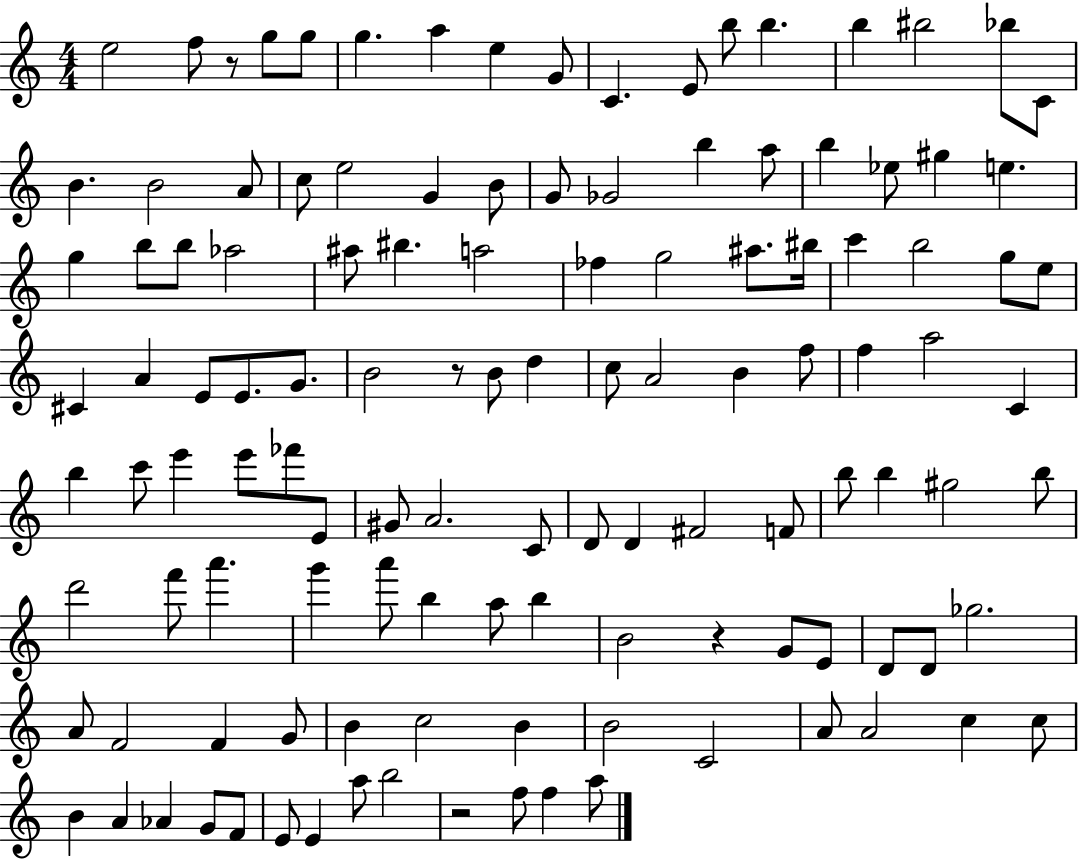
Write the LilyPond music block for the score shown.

{
  \clef treble
  \numericTimeSignature
  \time 4/4
  \key c \major
  e''2 f''8 r8 g''8 g''8 | g''4. a''4 e''4 g'8 | c'4. e'8 b''8 b''4. | b''4 bis''2 bes''8 c'8 | \break b'4. b'2 a'8 | c''8 e''2 g'4 b'8 | g'8 ges'2 b''4 a''8 | b''4 ees''8 gis''4 e''4. | \break g''4 b''8 b''8 aes''2 | ais''8 bis''4. a''2 | fes''4 g''2 ais''8. bis''16 | c'''4 b''2 g''8 e''8 | \break cis'4 a'4 e'8 e'8. g'8. | b'2 r8 b'8 d''4 | c''8 a'2 b'4 f''8 | f''4 a''2 c'4 | \break b''4 c'''8 e'''4 e'''8 fes'''8 e'8 | gis'8 a'2. c'8 | d'8 d'4 fis'2 f'8 | b''8 b''4 gis''2 b''8 | \break d'''2 f'''8 a'''4. | g'''4 a'''8 b''4 a''8 b''4 | b'2 r4 g'8 e'8 | d'8 d'8 ges''2. | \break a'8 f'2 f'4 g'8 | b'4 c''2 b'4 | b'2 c'2 | a'8 a'2 c''4 c''8 | \break b'4 a'4 aes'4 g'8 f'8 | e'8 e'4 a''8 b''2 | r2 f''8 f''4 a''8 | \bar "|."
}